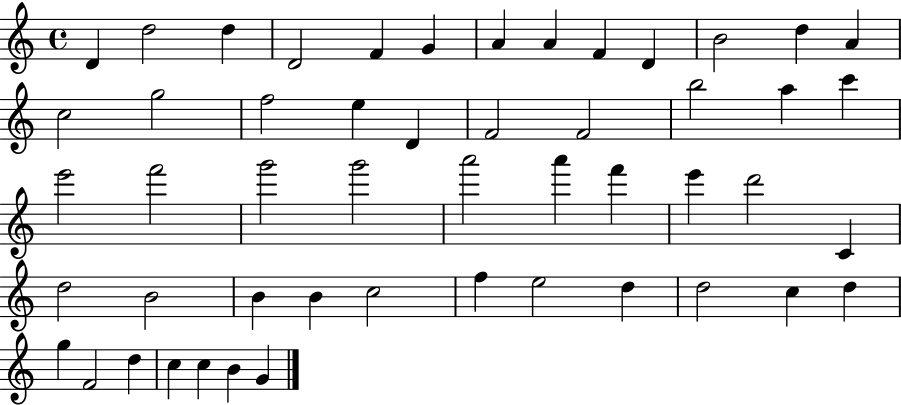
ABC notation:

X:1
T:
M:C
L:1/8
K:C
D2 d4 d2 | D4 F2 G2 | A2 A2 F2 D2 | B4 d2 A2 |
c4 g4 | f4 e2 D2 | F4 F4 | b4 a2 c'2 |
e'4 f'4 | g'4 g'4 | a'4 a'2 f'2 | e'2 d'4 C2 |
d4 B4 | B2 B2 c4 | f2 e4 d2 | d4 c2 d2 |
g2 F4 d2 | c2 c2 B2 G2 |]